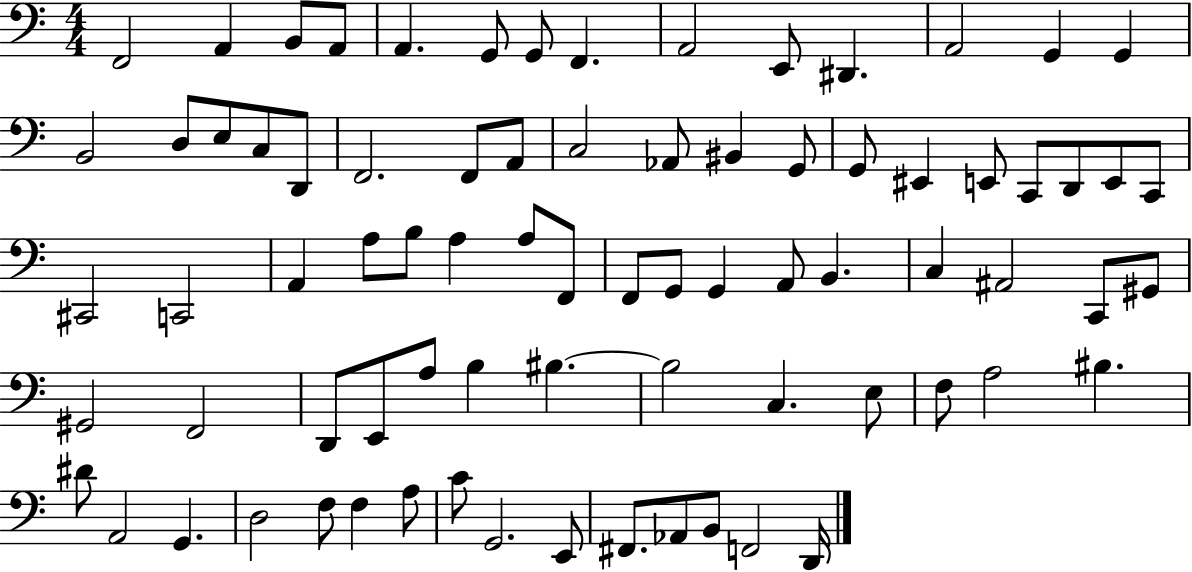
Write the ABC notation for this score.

X:1
T:
M:4/4
L:1/8
K:C clef=bass
F,,4 A,,2 B,, A,, | A,,3 G,, G,, F,,3 | A,,4 E,, ^D,,3 | A,,4 G,,2 G,,2 |
B,,4 D, E, C, D,, | F,,6 F,, A,, | C,4 _A,, ^B,,2 G,, | G,, ^E,,2 =E,, C,, D,, =E,, C,, |
^C,,4 =C,,4 | A,,2 A, B, A,2 A, F,, | F,, G,, G,,2 A,, B,,3 | C,2 ^A,,4 C,, ^G,, |
^G,,4 F,,4 | D,, E,, A, B,2 ^B,3- | ^B,4 C,3 E, | F, A,4 ^B,3 |
^D A,,4 G,,3 | D,4 F, F,2 A, | C G,,6 E,, | ^F,,3/2 _A,, B,, =F,,4 D,,/2 |]